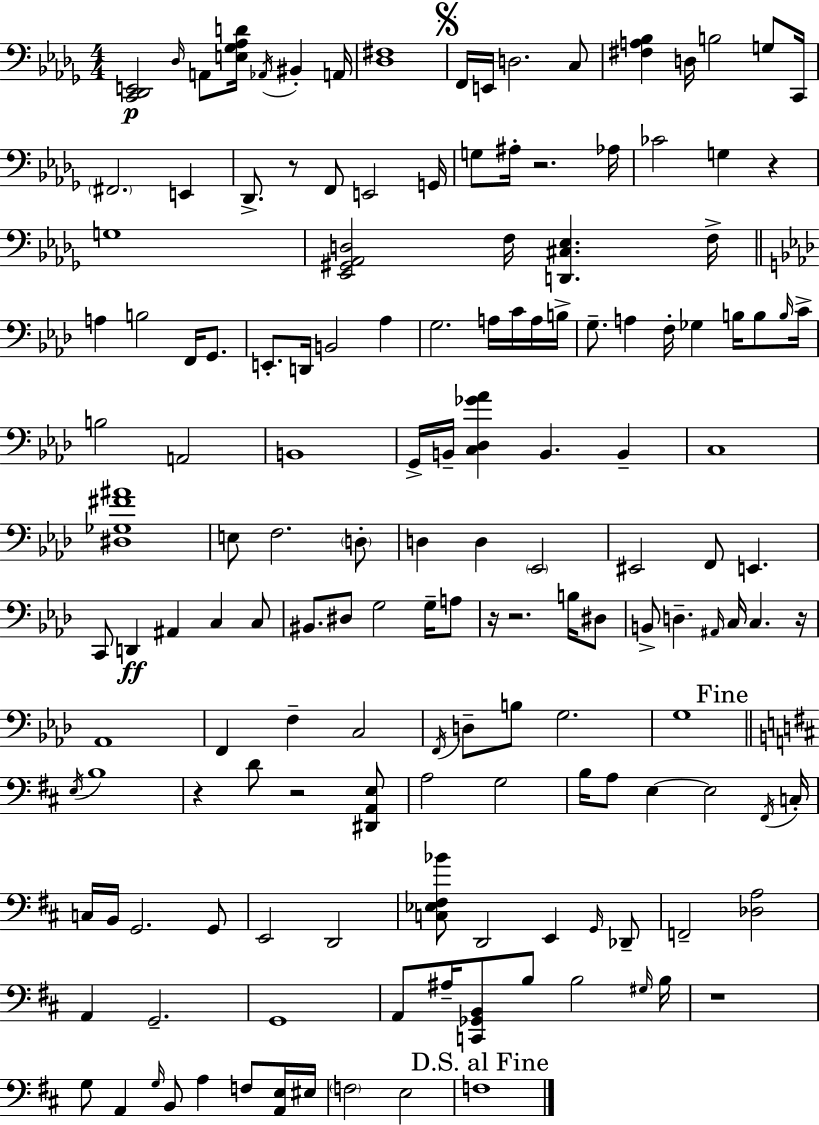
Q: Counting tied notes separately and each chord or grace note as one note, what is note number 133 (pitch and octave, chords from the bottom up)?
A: G#3